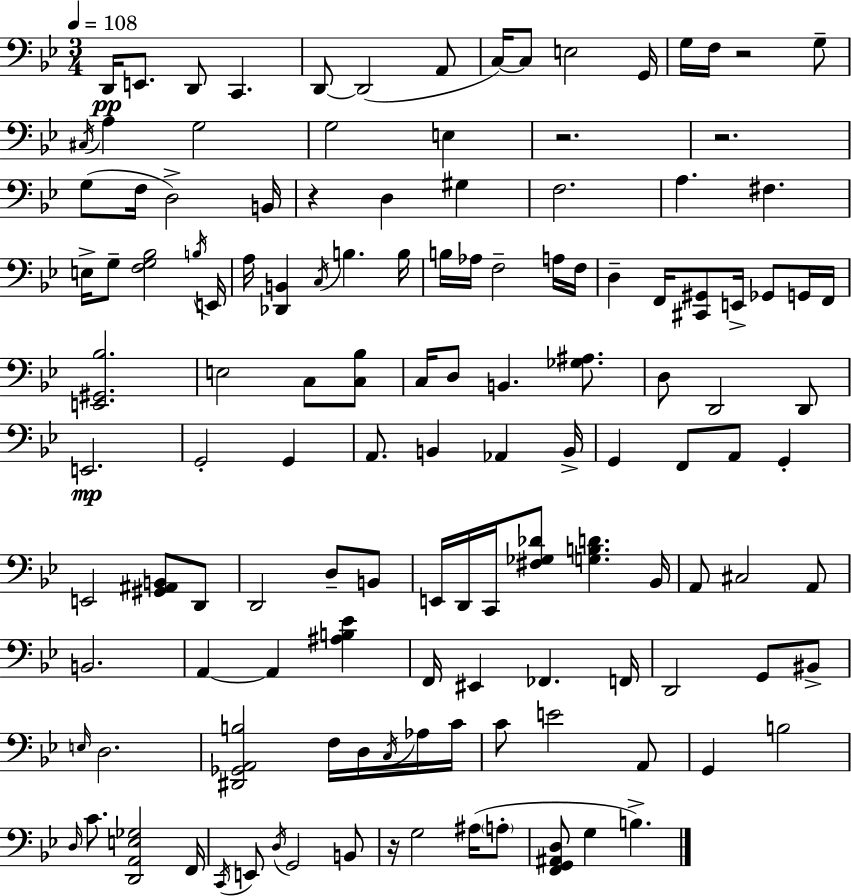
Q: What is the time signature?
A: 3/4